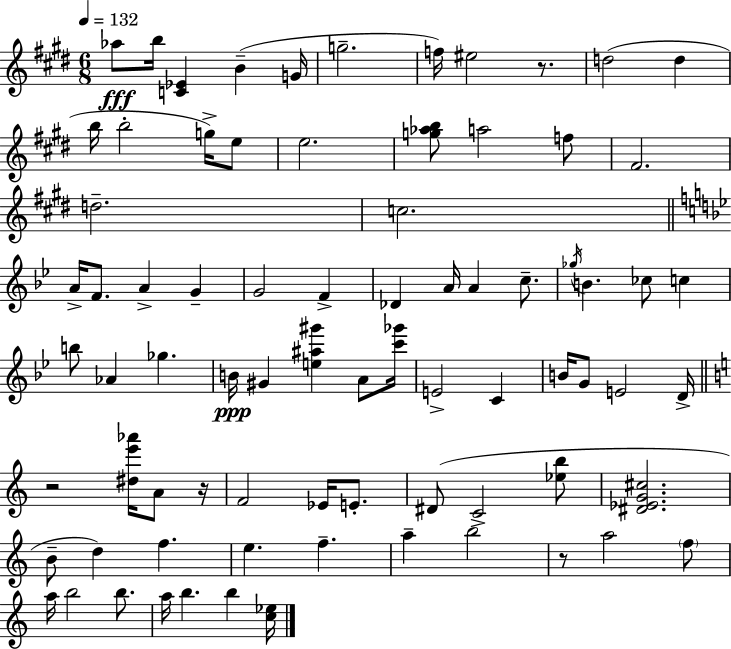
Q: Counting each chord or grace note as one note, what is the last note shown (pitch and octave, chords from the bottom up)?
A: [C5,Eb5]